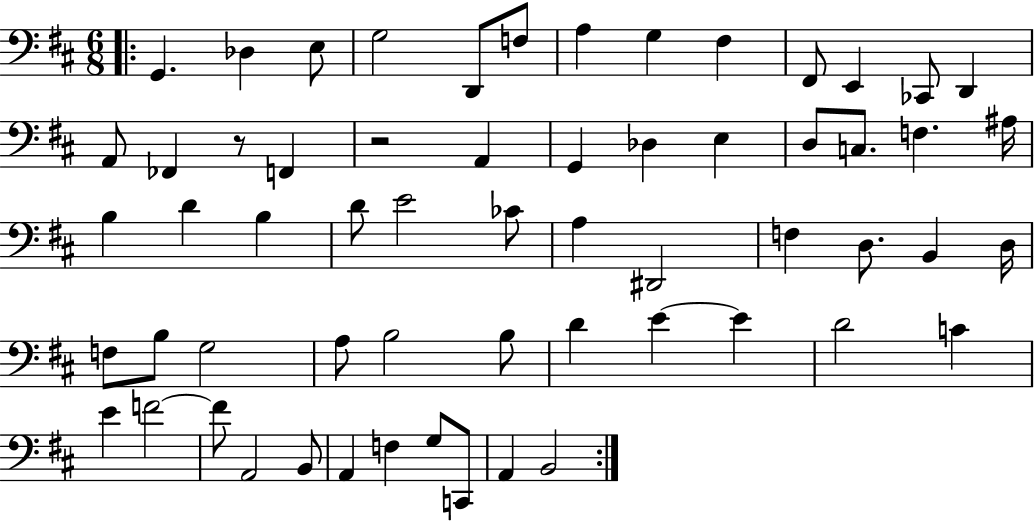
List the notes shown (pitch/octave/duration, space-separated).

G2/q. Db3/q E3/e G3/h D2/e F3/e A3/q G3/q F#3/q F#2/e E2/q Cb2/e D2/q A2/e Fb2/q R/e F2/q R/h A2/q G2/q Db3/q E3/q D3/e C3/e. F3/q. A#3/s B3/q D4/q B3/q D4/e E4/h Cb4/e A3/q D#2/h F3/q D3/e. B2/q D3/s F3/e B3/e G3/h A3/e B3/h B3/e D4/q E4/q E4/q D4/h C4/q E4/q F4/h F4/e A2/h B2/e A2/q F3/q G3/e C2/e A2/q B2/h